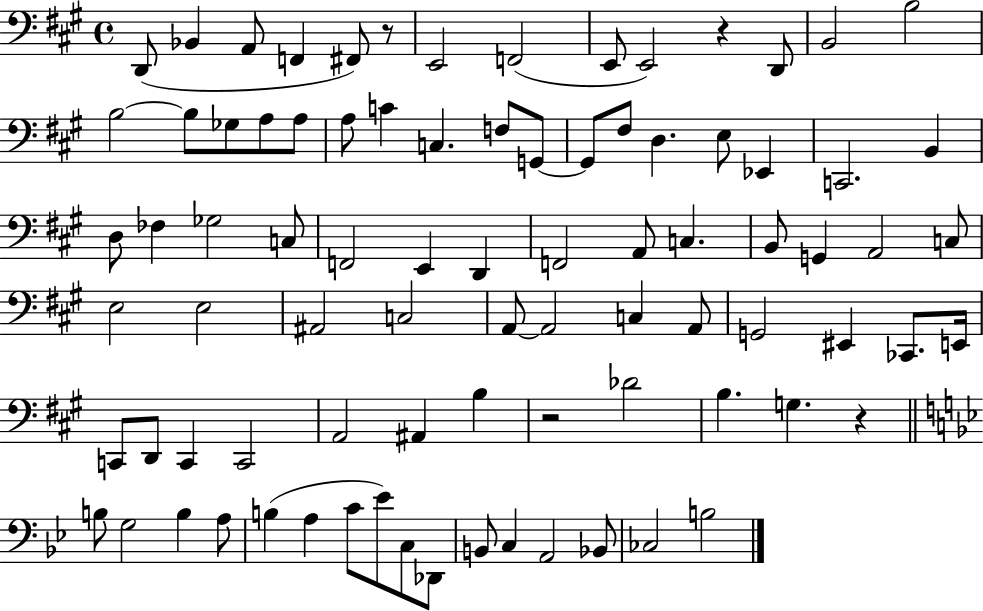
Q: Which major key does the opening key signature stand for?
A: A major